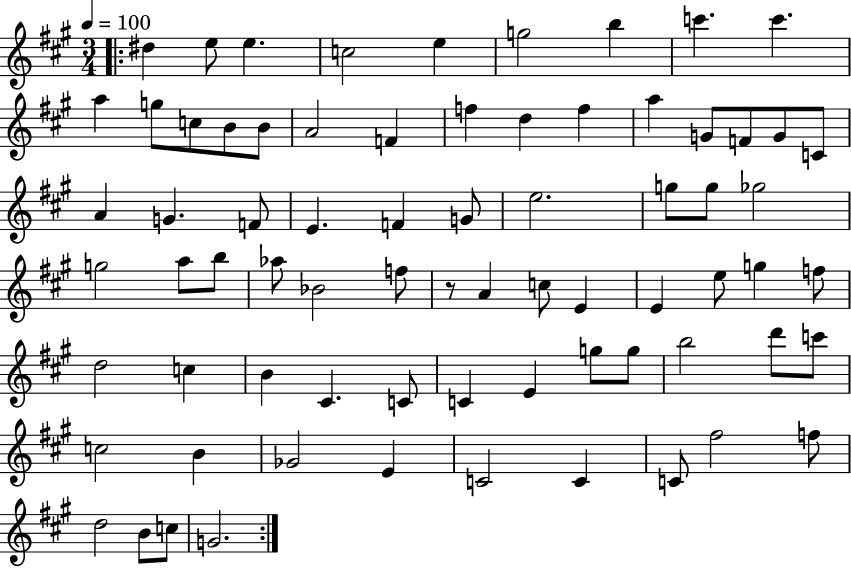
X:1
T:
M:3/4
L:1/8
Q:1/4=100
K:A
|: ^d2 e e3 | =c4 e2 | =g4 b2 | =c'3 =c'3 |
a2 =g =c B B | A4 =F2 | =f2 d2 =f2 | a2 =G =F =G =C |
A2 =G3 =F | E3 =F2 =G | e6 | =g =g _g4 |
=g4 a b | _a _B4 =f | z A2 =c E2 | E2 e =g2 =f |
d4 =c2 | B2 C3 =C | =C2 E2 =g =g | b4 d' =c' |
=c4 B2 | _G4 E2 | =C4 =C2 | =C f4 =f |
d4 B =c | =G6 :|